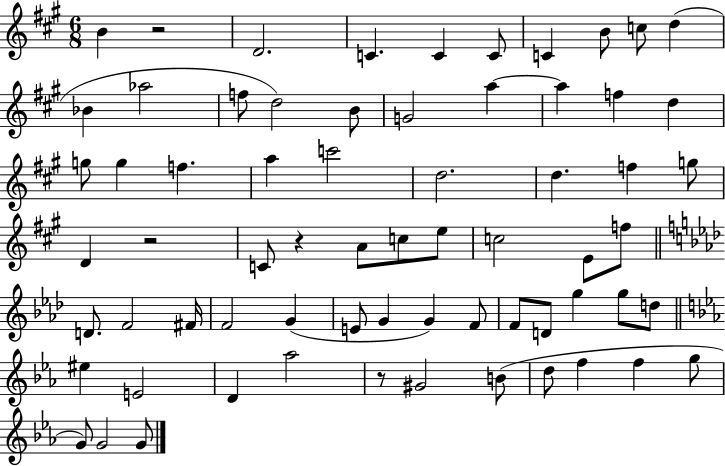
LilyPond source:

{
  \clef treble
  \numericTimeSignature
  \time 6/8
  \key a \major
  b'4 r2 | d'2. | c'4. c'4 c'8 | c'4 b'8 c''8 d''4( | \break bes'4 aes''2 | f''8 d''2) b'8 | g'2 a''4~ | a''4 f''4 d''4 | \break g''8 g''4 f''4. | a''4 c'''2 | d''2. | d''4. f''4 g''8 | \break d'4 r2 | c'8 r4 a'8 c''8 e''8 | c''2 e'8 f''8 | \bar "||" \break \key aes \major d'8. f'2 fis'16 | f'2 g'4( | e'8 g'4 g'4) f'8 | f'8 d'8 g''4 g''8 d''8 | \break \bar "||" \break \key ees \major eis''4 e'2 | d'4 aes''2 | r8 gis'2 b'8( | d''8 f''4 f''4 g''8 | \break g'8) g'2 g'8 | \bar "|."
}